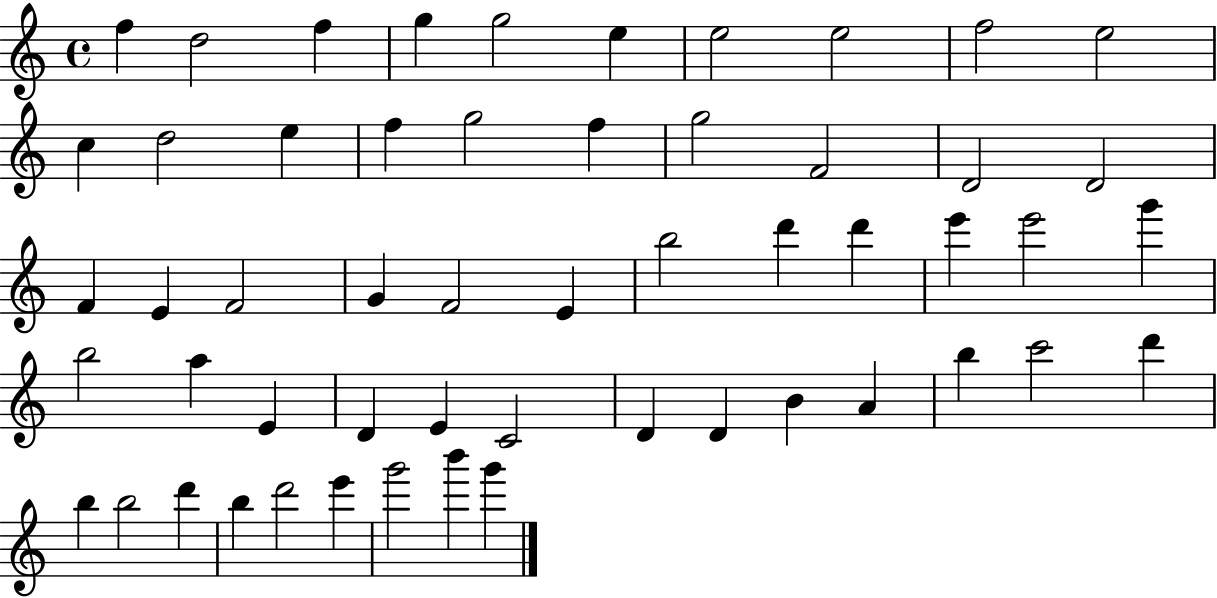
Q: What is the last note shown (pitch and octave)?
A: G6